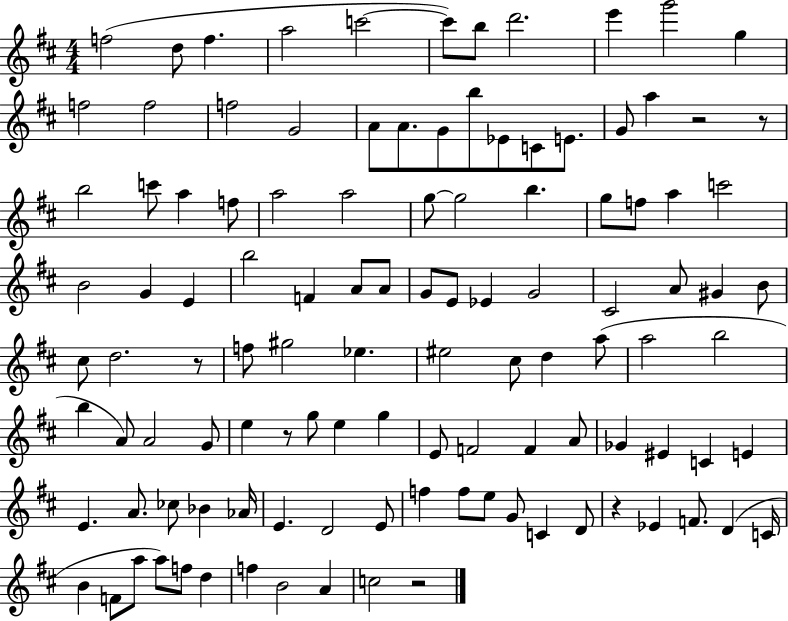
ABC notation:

X:1
T:
M:4/4
L:1/8
K:D
(=f4 d =f3 | a4 =c'4- | =c') b d'6 | e'2 g'4 g2 |
=f4 =f4 | =f4 G4 | A A3/2 G b _E =C =E3/2 | G a2 z4 z |
b4 =c' a2 =f | a4 a4 | g- g4 b3 | g =f a2 =c'4 |
B4 G2 E2 | b4 =F2 A A | G E _E2 G4 | C4 A ^G2 B |
c d6 z | =f ^g4 _e3 | ^e4 c d2 (a | a4 b4 |
b2 A) A4 G | e2 z g e2 g2 | E =F4 =F2 A | _G2 ^E2 =C2 =E2 |
E3 A3/2 _c _B2 _A/2 | E3 D4 E | =f2 =f e G =C2 D | z2 _E2 =F3/2 (D2 =C/2 |
B2 =F a a) =f d2 | =f2 B4 A2 | =c4 z4 |]